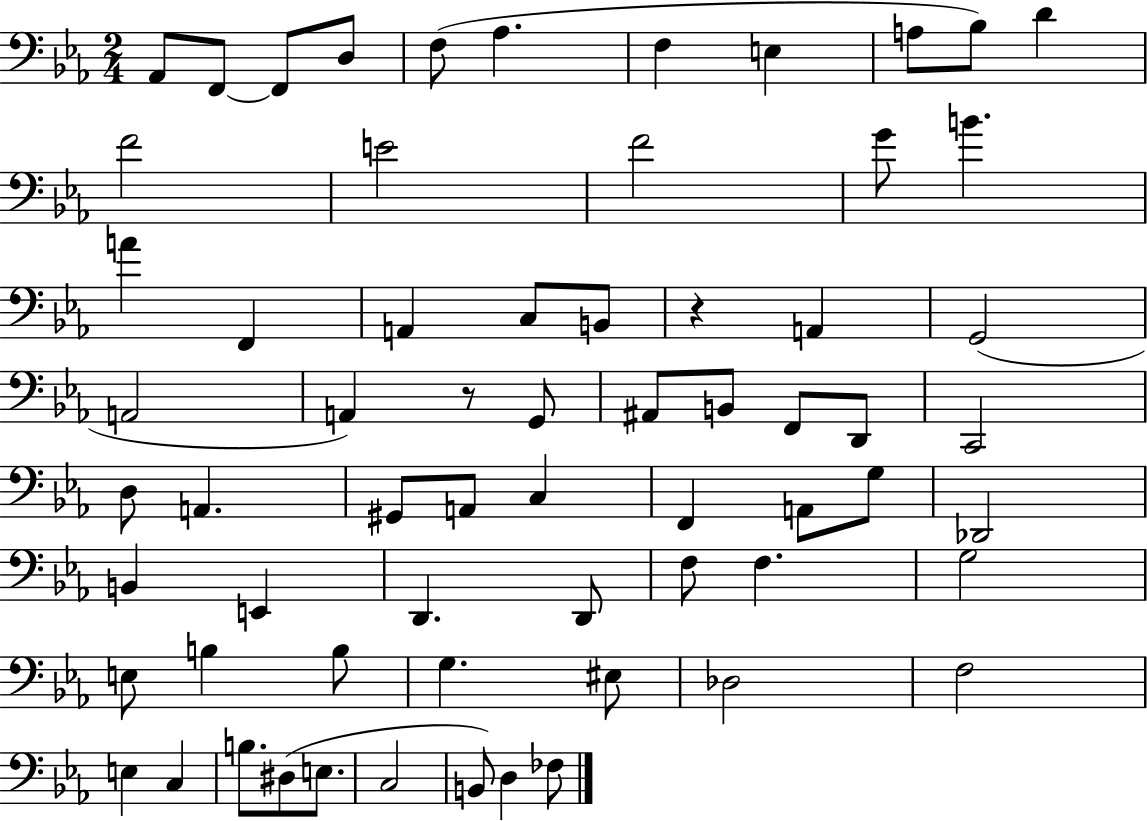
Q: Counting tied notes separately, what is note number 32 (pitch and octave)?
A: D3